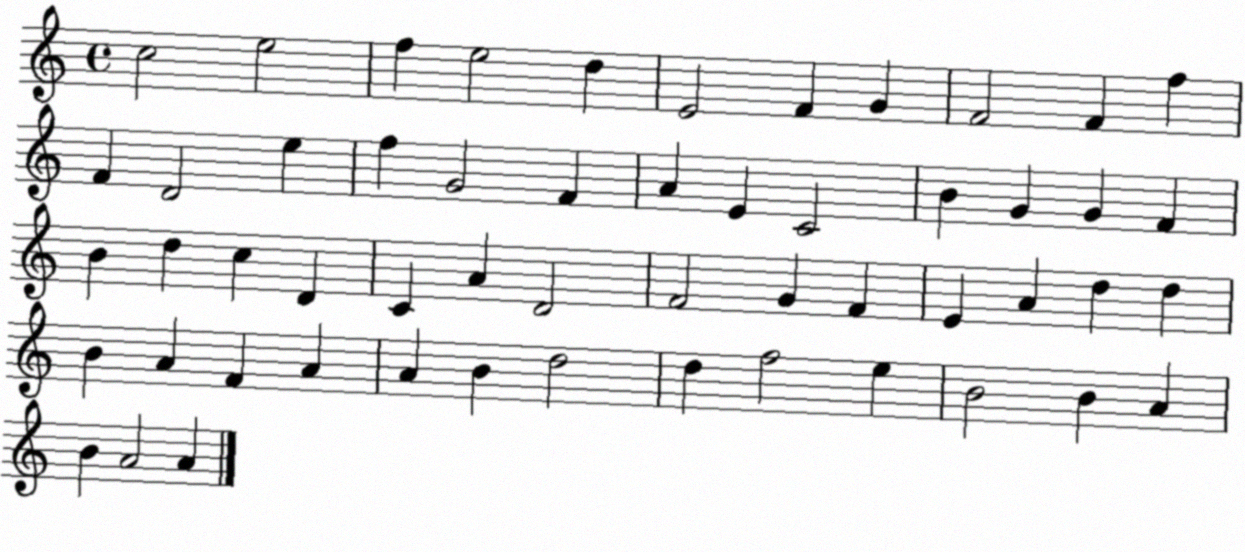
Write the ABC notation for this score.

X:1
T:
M:C
L:1/8
K:C
c4 e4 | f2 e4 d2 | E4 F2 G2 | F4 F2 f2 |
F2 D4 e2 | f2 G4 F2 | A2 E2 C4 | B2 G2 G2 F2 |
B2 d2 c2 D2 | C2 A2 D4 | F4 G2 F2 | E2 A2 d2 d2 |
B2 A2 F2 A2 | A2 B2 d4 | d2 f4 e2 | B4 B2 A2 |
B2 A4 A2 |]